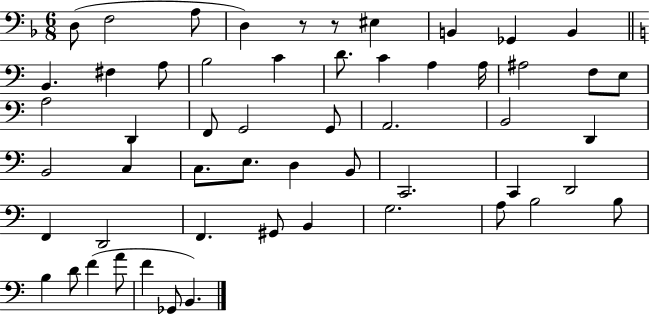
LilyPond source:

{
  \clef bass
  \numericTimeSignature
  \time 6/8
  \key f \major
  d8( f2 a8 | d4) r8 r8 eis4 | b,4 ges,4 b,4 | \bar "||" \break \key a \minor b,4. fis4 a8 | b2 c'4 | d'8. c'4 a4 a16 | ais2 f8 e8 | \break a2 d,4 | f,8 g,2 g,8 | a,2. | b,2 d,4 | \break b,2 c4 | c8. e8. d4 b,8 | c,2. | c,4 d,2 | \break f,4 d,2 | f,4. gis,8 b,4 | g2. | a8 b2 b8 | \break b4 d'8 f'4( a'8 | f'4 ges,8 b,4.) | \bar "|."
}